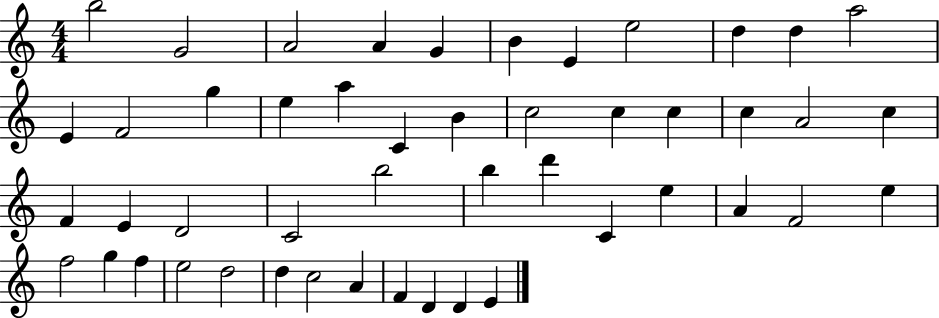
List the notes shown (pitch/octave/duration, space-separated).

B5/h G4/h A4/h A4/q G4/q B4/q E4/q E5/h D5/q D5/q A5/h E4/q F4/h G5/q E5/q A5/q C4/q B4/q C5/h C5/q C5/q C5/q A4/h C5/q F4/q E4/q D4/h C4/h B5/h B5/q D6/q C4/q E5/q A4/q F4/h E5/q F5/h G5/q F5/q E5/h D5/h D5/q C5/h A4/q F4/q D4/q D4/q E4/q